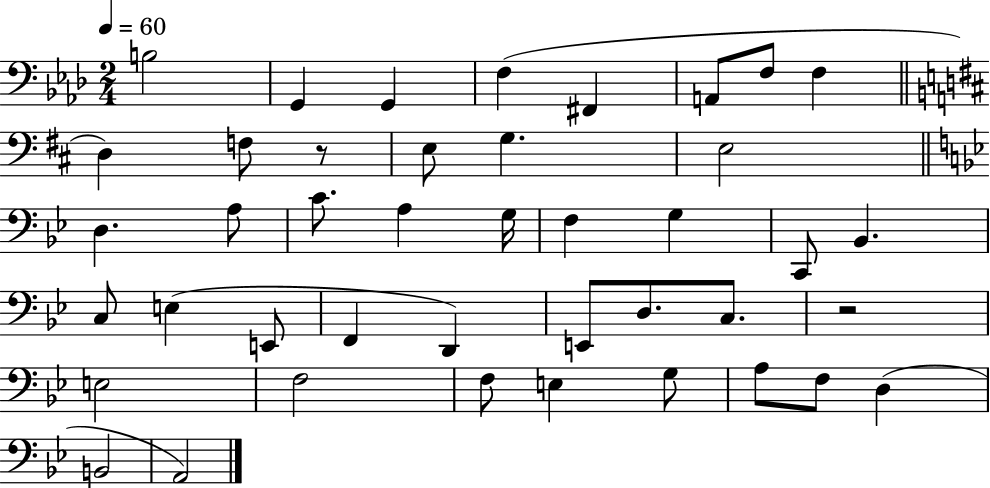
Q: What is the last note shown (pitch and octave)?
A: A2